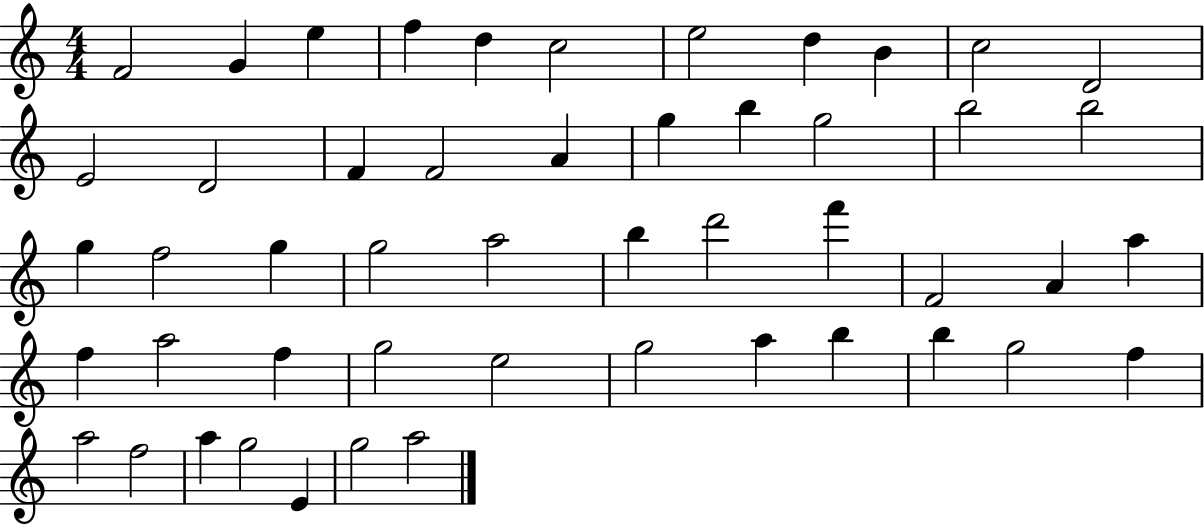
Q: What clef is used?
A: treble